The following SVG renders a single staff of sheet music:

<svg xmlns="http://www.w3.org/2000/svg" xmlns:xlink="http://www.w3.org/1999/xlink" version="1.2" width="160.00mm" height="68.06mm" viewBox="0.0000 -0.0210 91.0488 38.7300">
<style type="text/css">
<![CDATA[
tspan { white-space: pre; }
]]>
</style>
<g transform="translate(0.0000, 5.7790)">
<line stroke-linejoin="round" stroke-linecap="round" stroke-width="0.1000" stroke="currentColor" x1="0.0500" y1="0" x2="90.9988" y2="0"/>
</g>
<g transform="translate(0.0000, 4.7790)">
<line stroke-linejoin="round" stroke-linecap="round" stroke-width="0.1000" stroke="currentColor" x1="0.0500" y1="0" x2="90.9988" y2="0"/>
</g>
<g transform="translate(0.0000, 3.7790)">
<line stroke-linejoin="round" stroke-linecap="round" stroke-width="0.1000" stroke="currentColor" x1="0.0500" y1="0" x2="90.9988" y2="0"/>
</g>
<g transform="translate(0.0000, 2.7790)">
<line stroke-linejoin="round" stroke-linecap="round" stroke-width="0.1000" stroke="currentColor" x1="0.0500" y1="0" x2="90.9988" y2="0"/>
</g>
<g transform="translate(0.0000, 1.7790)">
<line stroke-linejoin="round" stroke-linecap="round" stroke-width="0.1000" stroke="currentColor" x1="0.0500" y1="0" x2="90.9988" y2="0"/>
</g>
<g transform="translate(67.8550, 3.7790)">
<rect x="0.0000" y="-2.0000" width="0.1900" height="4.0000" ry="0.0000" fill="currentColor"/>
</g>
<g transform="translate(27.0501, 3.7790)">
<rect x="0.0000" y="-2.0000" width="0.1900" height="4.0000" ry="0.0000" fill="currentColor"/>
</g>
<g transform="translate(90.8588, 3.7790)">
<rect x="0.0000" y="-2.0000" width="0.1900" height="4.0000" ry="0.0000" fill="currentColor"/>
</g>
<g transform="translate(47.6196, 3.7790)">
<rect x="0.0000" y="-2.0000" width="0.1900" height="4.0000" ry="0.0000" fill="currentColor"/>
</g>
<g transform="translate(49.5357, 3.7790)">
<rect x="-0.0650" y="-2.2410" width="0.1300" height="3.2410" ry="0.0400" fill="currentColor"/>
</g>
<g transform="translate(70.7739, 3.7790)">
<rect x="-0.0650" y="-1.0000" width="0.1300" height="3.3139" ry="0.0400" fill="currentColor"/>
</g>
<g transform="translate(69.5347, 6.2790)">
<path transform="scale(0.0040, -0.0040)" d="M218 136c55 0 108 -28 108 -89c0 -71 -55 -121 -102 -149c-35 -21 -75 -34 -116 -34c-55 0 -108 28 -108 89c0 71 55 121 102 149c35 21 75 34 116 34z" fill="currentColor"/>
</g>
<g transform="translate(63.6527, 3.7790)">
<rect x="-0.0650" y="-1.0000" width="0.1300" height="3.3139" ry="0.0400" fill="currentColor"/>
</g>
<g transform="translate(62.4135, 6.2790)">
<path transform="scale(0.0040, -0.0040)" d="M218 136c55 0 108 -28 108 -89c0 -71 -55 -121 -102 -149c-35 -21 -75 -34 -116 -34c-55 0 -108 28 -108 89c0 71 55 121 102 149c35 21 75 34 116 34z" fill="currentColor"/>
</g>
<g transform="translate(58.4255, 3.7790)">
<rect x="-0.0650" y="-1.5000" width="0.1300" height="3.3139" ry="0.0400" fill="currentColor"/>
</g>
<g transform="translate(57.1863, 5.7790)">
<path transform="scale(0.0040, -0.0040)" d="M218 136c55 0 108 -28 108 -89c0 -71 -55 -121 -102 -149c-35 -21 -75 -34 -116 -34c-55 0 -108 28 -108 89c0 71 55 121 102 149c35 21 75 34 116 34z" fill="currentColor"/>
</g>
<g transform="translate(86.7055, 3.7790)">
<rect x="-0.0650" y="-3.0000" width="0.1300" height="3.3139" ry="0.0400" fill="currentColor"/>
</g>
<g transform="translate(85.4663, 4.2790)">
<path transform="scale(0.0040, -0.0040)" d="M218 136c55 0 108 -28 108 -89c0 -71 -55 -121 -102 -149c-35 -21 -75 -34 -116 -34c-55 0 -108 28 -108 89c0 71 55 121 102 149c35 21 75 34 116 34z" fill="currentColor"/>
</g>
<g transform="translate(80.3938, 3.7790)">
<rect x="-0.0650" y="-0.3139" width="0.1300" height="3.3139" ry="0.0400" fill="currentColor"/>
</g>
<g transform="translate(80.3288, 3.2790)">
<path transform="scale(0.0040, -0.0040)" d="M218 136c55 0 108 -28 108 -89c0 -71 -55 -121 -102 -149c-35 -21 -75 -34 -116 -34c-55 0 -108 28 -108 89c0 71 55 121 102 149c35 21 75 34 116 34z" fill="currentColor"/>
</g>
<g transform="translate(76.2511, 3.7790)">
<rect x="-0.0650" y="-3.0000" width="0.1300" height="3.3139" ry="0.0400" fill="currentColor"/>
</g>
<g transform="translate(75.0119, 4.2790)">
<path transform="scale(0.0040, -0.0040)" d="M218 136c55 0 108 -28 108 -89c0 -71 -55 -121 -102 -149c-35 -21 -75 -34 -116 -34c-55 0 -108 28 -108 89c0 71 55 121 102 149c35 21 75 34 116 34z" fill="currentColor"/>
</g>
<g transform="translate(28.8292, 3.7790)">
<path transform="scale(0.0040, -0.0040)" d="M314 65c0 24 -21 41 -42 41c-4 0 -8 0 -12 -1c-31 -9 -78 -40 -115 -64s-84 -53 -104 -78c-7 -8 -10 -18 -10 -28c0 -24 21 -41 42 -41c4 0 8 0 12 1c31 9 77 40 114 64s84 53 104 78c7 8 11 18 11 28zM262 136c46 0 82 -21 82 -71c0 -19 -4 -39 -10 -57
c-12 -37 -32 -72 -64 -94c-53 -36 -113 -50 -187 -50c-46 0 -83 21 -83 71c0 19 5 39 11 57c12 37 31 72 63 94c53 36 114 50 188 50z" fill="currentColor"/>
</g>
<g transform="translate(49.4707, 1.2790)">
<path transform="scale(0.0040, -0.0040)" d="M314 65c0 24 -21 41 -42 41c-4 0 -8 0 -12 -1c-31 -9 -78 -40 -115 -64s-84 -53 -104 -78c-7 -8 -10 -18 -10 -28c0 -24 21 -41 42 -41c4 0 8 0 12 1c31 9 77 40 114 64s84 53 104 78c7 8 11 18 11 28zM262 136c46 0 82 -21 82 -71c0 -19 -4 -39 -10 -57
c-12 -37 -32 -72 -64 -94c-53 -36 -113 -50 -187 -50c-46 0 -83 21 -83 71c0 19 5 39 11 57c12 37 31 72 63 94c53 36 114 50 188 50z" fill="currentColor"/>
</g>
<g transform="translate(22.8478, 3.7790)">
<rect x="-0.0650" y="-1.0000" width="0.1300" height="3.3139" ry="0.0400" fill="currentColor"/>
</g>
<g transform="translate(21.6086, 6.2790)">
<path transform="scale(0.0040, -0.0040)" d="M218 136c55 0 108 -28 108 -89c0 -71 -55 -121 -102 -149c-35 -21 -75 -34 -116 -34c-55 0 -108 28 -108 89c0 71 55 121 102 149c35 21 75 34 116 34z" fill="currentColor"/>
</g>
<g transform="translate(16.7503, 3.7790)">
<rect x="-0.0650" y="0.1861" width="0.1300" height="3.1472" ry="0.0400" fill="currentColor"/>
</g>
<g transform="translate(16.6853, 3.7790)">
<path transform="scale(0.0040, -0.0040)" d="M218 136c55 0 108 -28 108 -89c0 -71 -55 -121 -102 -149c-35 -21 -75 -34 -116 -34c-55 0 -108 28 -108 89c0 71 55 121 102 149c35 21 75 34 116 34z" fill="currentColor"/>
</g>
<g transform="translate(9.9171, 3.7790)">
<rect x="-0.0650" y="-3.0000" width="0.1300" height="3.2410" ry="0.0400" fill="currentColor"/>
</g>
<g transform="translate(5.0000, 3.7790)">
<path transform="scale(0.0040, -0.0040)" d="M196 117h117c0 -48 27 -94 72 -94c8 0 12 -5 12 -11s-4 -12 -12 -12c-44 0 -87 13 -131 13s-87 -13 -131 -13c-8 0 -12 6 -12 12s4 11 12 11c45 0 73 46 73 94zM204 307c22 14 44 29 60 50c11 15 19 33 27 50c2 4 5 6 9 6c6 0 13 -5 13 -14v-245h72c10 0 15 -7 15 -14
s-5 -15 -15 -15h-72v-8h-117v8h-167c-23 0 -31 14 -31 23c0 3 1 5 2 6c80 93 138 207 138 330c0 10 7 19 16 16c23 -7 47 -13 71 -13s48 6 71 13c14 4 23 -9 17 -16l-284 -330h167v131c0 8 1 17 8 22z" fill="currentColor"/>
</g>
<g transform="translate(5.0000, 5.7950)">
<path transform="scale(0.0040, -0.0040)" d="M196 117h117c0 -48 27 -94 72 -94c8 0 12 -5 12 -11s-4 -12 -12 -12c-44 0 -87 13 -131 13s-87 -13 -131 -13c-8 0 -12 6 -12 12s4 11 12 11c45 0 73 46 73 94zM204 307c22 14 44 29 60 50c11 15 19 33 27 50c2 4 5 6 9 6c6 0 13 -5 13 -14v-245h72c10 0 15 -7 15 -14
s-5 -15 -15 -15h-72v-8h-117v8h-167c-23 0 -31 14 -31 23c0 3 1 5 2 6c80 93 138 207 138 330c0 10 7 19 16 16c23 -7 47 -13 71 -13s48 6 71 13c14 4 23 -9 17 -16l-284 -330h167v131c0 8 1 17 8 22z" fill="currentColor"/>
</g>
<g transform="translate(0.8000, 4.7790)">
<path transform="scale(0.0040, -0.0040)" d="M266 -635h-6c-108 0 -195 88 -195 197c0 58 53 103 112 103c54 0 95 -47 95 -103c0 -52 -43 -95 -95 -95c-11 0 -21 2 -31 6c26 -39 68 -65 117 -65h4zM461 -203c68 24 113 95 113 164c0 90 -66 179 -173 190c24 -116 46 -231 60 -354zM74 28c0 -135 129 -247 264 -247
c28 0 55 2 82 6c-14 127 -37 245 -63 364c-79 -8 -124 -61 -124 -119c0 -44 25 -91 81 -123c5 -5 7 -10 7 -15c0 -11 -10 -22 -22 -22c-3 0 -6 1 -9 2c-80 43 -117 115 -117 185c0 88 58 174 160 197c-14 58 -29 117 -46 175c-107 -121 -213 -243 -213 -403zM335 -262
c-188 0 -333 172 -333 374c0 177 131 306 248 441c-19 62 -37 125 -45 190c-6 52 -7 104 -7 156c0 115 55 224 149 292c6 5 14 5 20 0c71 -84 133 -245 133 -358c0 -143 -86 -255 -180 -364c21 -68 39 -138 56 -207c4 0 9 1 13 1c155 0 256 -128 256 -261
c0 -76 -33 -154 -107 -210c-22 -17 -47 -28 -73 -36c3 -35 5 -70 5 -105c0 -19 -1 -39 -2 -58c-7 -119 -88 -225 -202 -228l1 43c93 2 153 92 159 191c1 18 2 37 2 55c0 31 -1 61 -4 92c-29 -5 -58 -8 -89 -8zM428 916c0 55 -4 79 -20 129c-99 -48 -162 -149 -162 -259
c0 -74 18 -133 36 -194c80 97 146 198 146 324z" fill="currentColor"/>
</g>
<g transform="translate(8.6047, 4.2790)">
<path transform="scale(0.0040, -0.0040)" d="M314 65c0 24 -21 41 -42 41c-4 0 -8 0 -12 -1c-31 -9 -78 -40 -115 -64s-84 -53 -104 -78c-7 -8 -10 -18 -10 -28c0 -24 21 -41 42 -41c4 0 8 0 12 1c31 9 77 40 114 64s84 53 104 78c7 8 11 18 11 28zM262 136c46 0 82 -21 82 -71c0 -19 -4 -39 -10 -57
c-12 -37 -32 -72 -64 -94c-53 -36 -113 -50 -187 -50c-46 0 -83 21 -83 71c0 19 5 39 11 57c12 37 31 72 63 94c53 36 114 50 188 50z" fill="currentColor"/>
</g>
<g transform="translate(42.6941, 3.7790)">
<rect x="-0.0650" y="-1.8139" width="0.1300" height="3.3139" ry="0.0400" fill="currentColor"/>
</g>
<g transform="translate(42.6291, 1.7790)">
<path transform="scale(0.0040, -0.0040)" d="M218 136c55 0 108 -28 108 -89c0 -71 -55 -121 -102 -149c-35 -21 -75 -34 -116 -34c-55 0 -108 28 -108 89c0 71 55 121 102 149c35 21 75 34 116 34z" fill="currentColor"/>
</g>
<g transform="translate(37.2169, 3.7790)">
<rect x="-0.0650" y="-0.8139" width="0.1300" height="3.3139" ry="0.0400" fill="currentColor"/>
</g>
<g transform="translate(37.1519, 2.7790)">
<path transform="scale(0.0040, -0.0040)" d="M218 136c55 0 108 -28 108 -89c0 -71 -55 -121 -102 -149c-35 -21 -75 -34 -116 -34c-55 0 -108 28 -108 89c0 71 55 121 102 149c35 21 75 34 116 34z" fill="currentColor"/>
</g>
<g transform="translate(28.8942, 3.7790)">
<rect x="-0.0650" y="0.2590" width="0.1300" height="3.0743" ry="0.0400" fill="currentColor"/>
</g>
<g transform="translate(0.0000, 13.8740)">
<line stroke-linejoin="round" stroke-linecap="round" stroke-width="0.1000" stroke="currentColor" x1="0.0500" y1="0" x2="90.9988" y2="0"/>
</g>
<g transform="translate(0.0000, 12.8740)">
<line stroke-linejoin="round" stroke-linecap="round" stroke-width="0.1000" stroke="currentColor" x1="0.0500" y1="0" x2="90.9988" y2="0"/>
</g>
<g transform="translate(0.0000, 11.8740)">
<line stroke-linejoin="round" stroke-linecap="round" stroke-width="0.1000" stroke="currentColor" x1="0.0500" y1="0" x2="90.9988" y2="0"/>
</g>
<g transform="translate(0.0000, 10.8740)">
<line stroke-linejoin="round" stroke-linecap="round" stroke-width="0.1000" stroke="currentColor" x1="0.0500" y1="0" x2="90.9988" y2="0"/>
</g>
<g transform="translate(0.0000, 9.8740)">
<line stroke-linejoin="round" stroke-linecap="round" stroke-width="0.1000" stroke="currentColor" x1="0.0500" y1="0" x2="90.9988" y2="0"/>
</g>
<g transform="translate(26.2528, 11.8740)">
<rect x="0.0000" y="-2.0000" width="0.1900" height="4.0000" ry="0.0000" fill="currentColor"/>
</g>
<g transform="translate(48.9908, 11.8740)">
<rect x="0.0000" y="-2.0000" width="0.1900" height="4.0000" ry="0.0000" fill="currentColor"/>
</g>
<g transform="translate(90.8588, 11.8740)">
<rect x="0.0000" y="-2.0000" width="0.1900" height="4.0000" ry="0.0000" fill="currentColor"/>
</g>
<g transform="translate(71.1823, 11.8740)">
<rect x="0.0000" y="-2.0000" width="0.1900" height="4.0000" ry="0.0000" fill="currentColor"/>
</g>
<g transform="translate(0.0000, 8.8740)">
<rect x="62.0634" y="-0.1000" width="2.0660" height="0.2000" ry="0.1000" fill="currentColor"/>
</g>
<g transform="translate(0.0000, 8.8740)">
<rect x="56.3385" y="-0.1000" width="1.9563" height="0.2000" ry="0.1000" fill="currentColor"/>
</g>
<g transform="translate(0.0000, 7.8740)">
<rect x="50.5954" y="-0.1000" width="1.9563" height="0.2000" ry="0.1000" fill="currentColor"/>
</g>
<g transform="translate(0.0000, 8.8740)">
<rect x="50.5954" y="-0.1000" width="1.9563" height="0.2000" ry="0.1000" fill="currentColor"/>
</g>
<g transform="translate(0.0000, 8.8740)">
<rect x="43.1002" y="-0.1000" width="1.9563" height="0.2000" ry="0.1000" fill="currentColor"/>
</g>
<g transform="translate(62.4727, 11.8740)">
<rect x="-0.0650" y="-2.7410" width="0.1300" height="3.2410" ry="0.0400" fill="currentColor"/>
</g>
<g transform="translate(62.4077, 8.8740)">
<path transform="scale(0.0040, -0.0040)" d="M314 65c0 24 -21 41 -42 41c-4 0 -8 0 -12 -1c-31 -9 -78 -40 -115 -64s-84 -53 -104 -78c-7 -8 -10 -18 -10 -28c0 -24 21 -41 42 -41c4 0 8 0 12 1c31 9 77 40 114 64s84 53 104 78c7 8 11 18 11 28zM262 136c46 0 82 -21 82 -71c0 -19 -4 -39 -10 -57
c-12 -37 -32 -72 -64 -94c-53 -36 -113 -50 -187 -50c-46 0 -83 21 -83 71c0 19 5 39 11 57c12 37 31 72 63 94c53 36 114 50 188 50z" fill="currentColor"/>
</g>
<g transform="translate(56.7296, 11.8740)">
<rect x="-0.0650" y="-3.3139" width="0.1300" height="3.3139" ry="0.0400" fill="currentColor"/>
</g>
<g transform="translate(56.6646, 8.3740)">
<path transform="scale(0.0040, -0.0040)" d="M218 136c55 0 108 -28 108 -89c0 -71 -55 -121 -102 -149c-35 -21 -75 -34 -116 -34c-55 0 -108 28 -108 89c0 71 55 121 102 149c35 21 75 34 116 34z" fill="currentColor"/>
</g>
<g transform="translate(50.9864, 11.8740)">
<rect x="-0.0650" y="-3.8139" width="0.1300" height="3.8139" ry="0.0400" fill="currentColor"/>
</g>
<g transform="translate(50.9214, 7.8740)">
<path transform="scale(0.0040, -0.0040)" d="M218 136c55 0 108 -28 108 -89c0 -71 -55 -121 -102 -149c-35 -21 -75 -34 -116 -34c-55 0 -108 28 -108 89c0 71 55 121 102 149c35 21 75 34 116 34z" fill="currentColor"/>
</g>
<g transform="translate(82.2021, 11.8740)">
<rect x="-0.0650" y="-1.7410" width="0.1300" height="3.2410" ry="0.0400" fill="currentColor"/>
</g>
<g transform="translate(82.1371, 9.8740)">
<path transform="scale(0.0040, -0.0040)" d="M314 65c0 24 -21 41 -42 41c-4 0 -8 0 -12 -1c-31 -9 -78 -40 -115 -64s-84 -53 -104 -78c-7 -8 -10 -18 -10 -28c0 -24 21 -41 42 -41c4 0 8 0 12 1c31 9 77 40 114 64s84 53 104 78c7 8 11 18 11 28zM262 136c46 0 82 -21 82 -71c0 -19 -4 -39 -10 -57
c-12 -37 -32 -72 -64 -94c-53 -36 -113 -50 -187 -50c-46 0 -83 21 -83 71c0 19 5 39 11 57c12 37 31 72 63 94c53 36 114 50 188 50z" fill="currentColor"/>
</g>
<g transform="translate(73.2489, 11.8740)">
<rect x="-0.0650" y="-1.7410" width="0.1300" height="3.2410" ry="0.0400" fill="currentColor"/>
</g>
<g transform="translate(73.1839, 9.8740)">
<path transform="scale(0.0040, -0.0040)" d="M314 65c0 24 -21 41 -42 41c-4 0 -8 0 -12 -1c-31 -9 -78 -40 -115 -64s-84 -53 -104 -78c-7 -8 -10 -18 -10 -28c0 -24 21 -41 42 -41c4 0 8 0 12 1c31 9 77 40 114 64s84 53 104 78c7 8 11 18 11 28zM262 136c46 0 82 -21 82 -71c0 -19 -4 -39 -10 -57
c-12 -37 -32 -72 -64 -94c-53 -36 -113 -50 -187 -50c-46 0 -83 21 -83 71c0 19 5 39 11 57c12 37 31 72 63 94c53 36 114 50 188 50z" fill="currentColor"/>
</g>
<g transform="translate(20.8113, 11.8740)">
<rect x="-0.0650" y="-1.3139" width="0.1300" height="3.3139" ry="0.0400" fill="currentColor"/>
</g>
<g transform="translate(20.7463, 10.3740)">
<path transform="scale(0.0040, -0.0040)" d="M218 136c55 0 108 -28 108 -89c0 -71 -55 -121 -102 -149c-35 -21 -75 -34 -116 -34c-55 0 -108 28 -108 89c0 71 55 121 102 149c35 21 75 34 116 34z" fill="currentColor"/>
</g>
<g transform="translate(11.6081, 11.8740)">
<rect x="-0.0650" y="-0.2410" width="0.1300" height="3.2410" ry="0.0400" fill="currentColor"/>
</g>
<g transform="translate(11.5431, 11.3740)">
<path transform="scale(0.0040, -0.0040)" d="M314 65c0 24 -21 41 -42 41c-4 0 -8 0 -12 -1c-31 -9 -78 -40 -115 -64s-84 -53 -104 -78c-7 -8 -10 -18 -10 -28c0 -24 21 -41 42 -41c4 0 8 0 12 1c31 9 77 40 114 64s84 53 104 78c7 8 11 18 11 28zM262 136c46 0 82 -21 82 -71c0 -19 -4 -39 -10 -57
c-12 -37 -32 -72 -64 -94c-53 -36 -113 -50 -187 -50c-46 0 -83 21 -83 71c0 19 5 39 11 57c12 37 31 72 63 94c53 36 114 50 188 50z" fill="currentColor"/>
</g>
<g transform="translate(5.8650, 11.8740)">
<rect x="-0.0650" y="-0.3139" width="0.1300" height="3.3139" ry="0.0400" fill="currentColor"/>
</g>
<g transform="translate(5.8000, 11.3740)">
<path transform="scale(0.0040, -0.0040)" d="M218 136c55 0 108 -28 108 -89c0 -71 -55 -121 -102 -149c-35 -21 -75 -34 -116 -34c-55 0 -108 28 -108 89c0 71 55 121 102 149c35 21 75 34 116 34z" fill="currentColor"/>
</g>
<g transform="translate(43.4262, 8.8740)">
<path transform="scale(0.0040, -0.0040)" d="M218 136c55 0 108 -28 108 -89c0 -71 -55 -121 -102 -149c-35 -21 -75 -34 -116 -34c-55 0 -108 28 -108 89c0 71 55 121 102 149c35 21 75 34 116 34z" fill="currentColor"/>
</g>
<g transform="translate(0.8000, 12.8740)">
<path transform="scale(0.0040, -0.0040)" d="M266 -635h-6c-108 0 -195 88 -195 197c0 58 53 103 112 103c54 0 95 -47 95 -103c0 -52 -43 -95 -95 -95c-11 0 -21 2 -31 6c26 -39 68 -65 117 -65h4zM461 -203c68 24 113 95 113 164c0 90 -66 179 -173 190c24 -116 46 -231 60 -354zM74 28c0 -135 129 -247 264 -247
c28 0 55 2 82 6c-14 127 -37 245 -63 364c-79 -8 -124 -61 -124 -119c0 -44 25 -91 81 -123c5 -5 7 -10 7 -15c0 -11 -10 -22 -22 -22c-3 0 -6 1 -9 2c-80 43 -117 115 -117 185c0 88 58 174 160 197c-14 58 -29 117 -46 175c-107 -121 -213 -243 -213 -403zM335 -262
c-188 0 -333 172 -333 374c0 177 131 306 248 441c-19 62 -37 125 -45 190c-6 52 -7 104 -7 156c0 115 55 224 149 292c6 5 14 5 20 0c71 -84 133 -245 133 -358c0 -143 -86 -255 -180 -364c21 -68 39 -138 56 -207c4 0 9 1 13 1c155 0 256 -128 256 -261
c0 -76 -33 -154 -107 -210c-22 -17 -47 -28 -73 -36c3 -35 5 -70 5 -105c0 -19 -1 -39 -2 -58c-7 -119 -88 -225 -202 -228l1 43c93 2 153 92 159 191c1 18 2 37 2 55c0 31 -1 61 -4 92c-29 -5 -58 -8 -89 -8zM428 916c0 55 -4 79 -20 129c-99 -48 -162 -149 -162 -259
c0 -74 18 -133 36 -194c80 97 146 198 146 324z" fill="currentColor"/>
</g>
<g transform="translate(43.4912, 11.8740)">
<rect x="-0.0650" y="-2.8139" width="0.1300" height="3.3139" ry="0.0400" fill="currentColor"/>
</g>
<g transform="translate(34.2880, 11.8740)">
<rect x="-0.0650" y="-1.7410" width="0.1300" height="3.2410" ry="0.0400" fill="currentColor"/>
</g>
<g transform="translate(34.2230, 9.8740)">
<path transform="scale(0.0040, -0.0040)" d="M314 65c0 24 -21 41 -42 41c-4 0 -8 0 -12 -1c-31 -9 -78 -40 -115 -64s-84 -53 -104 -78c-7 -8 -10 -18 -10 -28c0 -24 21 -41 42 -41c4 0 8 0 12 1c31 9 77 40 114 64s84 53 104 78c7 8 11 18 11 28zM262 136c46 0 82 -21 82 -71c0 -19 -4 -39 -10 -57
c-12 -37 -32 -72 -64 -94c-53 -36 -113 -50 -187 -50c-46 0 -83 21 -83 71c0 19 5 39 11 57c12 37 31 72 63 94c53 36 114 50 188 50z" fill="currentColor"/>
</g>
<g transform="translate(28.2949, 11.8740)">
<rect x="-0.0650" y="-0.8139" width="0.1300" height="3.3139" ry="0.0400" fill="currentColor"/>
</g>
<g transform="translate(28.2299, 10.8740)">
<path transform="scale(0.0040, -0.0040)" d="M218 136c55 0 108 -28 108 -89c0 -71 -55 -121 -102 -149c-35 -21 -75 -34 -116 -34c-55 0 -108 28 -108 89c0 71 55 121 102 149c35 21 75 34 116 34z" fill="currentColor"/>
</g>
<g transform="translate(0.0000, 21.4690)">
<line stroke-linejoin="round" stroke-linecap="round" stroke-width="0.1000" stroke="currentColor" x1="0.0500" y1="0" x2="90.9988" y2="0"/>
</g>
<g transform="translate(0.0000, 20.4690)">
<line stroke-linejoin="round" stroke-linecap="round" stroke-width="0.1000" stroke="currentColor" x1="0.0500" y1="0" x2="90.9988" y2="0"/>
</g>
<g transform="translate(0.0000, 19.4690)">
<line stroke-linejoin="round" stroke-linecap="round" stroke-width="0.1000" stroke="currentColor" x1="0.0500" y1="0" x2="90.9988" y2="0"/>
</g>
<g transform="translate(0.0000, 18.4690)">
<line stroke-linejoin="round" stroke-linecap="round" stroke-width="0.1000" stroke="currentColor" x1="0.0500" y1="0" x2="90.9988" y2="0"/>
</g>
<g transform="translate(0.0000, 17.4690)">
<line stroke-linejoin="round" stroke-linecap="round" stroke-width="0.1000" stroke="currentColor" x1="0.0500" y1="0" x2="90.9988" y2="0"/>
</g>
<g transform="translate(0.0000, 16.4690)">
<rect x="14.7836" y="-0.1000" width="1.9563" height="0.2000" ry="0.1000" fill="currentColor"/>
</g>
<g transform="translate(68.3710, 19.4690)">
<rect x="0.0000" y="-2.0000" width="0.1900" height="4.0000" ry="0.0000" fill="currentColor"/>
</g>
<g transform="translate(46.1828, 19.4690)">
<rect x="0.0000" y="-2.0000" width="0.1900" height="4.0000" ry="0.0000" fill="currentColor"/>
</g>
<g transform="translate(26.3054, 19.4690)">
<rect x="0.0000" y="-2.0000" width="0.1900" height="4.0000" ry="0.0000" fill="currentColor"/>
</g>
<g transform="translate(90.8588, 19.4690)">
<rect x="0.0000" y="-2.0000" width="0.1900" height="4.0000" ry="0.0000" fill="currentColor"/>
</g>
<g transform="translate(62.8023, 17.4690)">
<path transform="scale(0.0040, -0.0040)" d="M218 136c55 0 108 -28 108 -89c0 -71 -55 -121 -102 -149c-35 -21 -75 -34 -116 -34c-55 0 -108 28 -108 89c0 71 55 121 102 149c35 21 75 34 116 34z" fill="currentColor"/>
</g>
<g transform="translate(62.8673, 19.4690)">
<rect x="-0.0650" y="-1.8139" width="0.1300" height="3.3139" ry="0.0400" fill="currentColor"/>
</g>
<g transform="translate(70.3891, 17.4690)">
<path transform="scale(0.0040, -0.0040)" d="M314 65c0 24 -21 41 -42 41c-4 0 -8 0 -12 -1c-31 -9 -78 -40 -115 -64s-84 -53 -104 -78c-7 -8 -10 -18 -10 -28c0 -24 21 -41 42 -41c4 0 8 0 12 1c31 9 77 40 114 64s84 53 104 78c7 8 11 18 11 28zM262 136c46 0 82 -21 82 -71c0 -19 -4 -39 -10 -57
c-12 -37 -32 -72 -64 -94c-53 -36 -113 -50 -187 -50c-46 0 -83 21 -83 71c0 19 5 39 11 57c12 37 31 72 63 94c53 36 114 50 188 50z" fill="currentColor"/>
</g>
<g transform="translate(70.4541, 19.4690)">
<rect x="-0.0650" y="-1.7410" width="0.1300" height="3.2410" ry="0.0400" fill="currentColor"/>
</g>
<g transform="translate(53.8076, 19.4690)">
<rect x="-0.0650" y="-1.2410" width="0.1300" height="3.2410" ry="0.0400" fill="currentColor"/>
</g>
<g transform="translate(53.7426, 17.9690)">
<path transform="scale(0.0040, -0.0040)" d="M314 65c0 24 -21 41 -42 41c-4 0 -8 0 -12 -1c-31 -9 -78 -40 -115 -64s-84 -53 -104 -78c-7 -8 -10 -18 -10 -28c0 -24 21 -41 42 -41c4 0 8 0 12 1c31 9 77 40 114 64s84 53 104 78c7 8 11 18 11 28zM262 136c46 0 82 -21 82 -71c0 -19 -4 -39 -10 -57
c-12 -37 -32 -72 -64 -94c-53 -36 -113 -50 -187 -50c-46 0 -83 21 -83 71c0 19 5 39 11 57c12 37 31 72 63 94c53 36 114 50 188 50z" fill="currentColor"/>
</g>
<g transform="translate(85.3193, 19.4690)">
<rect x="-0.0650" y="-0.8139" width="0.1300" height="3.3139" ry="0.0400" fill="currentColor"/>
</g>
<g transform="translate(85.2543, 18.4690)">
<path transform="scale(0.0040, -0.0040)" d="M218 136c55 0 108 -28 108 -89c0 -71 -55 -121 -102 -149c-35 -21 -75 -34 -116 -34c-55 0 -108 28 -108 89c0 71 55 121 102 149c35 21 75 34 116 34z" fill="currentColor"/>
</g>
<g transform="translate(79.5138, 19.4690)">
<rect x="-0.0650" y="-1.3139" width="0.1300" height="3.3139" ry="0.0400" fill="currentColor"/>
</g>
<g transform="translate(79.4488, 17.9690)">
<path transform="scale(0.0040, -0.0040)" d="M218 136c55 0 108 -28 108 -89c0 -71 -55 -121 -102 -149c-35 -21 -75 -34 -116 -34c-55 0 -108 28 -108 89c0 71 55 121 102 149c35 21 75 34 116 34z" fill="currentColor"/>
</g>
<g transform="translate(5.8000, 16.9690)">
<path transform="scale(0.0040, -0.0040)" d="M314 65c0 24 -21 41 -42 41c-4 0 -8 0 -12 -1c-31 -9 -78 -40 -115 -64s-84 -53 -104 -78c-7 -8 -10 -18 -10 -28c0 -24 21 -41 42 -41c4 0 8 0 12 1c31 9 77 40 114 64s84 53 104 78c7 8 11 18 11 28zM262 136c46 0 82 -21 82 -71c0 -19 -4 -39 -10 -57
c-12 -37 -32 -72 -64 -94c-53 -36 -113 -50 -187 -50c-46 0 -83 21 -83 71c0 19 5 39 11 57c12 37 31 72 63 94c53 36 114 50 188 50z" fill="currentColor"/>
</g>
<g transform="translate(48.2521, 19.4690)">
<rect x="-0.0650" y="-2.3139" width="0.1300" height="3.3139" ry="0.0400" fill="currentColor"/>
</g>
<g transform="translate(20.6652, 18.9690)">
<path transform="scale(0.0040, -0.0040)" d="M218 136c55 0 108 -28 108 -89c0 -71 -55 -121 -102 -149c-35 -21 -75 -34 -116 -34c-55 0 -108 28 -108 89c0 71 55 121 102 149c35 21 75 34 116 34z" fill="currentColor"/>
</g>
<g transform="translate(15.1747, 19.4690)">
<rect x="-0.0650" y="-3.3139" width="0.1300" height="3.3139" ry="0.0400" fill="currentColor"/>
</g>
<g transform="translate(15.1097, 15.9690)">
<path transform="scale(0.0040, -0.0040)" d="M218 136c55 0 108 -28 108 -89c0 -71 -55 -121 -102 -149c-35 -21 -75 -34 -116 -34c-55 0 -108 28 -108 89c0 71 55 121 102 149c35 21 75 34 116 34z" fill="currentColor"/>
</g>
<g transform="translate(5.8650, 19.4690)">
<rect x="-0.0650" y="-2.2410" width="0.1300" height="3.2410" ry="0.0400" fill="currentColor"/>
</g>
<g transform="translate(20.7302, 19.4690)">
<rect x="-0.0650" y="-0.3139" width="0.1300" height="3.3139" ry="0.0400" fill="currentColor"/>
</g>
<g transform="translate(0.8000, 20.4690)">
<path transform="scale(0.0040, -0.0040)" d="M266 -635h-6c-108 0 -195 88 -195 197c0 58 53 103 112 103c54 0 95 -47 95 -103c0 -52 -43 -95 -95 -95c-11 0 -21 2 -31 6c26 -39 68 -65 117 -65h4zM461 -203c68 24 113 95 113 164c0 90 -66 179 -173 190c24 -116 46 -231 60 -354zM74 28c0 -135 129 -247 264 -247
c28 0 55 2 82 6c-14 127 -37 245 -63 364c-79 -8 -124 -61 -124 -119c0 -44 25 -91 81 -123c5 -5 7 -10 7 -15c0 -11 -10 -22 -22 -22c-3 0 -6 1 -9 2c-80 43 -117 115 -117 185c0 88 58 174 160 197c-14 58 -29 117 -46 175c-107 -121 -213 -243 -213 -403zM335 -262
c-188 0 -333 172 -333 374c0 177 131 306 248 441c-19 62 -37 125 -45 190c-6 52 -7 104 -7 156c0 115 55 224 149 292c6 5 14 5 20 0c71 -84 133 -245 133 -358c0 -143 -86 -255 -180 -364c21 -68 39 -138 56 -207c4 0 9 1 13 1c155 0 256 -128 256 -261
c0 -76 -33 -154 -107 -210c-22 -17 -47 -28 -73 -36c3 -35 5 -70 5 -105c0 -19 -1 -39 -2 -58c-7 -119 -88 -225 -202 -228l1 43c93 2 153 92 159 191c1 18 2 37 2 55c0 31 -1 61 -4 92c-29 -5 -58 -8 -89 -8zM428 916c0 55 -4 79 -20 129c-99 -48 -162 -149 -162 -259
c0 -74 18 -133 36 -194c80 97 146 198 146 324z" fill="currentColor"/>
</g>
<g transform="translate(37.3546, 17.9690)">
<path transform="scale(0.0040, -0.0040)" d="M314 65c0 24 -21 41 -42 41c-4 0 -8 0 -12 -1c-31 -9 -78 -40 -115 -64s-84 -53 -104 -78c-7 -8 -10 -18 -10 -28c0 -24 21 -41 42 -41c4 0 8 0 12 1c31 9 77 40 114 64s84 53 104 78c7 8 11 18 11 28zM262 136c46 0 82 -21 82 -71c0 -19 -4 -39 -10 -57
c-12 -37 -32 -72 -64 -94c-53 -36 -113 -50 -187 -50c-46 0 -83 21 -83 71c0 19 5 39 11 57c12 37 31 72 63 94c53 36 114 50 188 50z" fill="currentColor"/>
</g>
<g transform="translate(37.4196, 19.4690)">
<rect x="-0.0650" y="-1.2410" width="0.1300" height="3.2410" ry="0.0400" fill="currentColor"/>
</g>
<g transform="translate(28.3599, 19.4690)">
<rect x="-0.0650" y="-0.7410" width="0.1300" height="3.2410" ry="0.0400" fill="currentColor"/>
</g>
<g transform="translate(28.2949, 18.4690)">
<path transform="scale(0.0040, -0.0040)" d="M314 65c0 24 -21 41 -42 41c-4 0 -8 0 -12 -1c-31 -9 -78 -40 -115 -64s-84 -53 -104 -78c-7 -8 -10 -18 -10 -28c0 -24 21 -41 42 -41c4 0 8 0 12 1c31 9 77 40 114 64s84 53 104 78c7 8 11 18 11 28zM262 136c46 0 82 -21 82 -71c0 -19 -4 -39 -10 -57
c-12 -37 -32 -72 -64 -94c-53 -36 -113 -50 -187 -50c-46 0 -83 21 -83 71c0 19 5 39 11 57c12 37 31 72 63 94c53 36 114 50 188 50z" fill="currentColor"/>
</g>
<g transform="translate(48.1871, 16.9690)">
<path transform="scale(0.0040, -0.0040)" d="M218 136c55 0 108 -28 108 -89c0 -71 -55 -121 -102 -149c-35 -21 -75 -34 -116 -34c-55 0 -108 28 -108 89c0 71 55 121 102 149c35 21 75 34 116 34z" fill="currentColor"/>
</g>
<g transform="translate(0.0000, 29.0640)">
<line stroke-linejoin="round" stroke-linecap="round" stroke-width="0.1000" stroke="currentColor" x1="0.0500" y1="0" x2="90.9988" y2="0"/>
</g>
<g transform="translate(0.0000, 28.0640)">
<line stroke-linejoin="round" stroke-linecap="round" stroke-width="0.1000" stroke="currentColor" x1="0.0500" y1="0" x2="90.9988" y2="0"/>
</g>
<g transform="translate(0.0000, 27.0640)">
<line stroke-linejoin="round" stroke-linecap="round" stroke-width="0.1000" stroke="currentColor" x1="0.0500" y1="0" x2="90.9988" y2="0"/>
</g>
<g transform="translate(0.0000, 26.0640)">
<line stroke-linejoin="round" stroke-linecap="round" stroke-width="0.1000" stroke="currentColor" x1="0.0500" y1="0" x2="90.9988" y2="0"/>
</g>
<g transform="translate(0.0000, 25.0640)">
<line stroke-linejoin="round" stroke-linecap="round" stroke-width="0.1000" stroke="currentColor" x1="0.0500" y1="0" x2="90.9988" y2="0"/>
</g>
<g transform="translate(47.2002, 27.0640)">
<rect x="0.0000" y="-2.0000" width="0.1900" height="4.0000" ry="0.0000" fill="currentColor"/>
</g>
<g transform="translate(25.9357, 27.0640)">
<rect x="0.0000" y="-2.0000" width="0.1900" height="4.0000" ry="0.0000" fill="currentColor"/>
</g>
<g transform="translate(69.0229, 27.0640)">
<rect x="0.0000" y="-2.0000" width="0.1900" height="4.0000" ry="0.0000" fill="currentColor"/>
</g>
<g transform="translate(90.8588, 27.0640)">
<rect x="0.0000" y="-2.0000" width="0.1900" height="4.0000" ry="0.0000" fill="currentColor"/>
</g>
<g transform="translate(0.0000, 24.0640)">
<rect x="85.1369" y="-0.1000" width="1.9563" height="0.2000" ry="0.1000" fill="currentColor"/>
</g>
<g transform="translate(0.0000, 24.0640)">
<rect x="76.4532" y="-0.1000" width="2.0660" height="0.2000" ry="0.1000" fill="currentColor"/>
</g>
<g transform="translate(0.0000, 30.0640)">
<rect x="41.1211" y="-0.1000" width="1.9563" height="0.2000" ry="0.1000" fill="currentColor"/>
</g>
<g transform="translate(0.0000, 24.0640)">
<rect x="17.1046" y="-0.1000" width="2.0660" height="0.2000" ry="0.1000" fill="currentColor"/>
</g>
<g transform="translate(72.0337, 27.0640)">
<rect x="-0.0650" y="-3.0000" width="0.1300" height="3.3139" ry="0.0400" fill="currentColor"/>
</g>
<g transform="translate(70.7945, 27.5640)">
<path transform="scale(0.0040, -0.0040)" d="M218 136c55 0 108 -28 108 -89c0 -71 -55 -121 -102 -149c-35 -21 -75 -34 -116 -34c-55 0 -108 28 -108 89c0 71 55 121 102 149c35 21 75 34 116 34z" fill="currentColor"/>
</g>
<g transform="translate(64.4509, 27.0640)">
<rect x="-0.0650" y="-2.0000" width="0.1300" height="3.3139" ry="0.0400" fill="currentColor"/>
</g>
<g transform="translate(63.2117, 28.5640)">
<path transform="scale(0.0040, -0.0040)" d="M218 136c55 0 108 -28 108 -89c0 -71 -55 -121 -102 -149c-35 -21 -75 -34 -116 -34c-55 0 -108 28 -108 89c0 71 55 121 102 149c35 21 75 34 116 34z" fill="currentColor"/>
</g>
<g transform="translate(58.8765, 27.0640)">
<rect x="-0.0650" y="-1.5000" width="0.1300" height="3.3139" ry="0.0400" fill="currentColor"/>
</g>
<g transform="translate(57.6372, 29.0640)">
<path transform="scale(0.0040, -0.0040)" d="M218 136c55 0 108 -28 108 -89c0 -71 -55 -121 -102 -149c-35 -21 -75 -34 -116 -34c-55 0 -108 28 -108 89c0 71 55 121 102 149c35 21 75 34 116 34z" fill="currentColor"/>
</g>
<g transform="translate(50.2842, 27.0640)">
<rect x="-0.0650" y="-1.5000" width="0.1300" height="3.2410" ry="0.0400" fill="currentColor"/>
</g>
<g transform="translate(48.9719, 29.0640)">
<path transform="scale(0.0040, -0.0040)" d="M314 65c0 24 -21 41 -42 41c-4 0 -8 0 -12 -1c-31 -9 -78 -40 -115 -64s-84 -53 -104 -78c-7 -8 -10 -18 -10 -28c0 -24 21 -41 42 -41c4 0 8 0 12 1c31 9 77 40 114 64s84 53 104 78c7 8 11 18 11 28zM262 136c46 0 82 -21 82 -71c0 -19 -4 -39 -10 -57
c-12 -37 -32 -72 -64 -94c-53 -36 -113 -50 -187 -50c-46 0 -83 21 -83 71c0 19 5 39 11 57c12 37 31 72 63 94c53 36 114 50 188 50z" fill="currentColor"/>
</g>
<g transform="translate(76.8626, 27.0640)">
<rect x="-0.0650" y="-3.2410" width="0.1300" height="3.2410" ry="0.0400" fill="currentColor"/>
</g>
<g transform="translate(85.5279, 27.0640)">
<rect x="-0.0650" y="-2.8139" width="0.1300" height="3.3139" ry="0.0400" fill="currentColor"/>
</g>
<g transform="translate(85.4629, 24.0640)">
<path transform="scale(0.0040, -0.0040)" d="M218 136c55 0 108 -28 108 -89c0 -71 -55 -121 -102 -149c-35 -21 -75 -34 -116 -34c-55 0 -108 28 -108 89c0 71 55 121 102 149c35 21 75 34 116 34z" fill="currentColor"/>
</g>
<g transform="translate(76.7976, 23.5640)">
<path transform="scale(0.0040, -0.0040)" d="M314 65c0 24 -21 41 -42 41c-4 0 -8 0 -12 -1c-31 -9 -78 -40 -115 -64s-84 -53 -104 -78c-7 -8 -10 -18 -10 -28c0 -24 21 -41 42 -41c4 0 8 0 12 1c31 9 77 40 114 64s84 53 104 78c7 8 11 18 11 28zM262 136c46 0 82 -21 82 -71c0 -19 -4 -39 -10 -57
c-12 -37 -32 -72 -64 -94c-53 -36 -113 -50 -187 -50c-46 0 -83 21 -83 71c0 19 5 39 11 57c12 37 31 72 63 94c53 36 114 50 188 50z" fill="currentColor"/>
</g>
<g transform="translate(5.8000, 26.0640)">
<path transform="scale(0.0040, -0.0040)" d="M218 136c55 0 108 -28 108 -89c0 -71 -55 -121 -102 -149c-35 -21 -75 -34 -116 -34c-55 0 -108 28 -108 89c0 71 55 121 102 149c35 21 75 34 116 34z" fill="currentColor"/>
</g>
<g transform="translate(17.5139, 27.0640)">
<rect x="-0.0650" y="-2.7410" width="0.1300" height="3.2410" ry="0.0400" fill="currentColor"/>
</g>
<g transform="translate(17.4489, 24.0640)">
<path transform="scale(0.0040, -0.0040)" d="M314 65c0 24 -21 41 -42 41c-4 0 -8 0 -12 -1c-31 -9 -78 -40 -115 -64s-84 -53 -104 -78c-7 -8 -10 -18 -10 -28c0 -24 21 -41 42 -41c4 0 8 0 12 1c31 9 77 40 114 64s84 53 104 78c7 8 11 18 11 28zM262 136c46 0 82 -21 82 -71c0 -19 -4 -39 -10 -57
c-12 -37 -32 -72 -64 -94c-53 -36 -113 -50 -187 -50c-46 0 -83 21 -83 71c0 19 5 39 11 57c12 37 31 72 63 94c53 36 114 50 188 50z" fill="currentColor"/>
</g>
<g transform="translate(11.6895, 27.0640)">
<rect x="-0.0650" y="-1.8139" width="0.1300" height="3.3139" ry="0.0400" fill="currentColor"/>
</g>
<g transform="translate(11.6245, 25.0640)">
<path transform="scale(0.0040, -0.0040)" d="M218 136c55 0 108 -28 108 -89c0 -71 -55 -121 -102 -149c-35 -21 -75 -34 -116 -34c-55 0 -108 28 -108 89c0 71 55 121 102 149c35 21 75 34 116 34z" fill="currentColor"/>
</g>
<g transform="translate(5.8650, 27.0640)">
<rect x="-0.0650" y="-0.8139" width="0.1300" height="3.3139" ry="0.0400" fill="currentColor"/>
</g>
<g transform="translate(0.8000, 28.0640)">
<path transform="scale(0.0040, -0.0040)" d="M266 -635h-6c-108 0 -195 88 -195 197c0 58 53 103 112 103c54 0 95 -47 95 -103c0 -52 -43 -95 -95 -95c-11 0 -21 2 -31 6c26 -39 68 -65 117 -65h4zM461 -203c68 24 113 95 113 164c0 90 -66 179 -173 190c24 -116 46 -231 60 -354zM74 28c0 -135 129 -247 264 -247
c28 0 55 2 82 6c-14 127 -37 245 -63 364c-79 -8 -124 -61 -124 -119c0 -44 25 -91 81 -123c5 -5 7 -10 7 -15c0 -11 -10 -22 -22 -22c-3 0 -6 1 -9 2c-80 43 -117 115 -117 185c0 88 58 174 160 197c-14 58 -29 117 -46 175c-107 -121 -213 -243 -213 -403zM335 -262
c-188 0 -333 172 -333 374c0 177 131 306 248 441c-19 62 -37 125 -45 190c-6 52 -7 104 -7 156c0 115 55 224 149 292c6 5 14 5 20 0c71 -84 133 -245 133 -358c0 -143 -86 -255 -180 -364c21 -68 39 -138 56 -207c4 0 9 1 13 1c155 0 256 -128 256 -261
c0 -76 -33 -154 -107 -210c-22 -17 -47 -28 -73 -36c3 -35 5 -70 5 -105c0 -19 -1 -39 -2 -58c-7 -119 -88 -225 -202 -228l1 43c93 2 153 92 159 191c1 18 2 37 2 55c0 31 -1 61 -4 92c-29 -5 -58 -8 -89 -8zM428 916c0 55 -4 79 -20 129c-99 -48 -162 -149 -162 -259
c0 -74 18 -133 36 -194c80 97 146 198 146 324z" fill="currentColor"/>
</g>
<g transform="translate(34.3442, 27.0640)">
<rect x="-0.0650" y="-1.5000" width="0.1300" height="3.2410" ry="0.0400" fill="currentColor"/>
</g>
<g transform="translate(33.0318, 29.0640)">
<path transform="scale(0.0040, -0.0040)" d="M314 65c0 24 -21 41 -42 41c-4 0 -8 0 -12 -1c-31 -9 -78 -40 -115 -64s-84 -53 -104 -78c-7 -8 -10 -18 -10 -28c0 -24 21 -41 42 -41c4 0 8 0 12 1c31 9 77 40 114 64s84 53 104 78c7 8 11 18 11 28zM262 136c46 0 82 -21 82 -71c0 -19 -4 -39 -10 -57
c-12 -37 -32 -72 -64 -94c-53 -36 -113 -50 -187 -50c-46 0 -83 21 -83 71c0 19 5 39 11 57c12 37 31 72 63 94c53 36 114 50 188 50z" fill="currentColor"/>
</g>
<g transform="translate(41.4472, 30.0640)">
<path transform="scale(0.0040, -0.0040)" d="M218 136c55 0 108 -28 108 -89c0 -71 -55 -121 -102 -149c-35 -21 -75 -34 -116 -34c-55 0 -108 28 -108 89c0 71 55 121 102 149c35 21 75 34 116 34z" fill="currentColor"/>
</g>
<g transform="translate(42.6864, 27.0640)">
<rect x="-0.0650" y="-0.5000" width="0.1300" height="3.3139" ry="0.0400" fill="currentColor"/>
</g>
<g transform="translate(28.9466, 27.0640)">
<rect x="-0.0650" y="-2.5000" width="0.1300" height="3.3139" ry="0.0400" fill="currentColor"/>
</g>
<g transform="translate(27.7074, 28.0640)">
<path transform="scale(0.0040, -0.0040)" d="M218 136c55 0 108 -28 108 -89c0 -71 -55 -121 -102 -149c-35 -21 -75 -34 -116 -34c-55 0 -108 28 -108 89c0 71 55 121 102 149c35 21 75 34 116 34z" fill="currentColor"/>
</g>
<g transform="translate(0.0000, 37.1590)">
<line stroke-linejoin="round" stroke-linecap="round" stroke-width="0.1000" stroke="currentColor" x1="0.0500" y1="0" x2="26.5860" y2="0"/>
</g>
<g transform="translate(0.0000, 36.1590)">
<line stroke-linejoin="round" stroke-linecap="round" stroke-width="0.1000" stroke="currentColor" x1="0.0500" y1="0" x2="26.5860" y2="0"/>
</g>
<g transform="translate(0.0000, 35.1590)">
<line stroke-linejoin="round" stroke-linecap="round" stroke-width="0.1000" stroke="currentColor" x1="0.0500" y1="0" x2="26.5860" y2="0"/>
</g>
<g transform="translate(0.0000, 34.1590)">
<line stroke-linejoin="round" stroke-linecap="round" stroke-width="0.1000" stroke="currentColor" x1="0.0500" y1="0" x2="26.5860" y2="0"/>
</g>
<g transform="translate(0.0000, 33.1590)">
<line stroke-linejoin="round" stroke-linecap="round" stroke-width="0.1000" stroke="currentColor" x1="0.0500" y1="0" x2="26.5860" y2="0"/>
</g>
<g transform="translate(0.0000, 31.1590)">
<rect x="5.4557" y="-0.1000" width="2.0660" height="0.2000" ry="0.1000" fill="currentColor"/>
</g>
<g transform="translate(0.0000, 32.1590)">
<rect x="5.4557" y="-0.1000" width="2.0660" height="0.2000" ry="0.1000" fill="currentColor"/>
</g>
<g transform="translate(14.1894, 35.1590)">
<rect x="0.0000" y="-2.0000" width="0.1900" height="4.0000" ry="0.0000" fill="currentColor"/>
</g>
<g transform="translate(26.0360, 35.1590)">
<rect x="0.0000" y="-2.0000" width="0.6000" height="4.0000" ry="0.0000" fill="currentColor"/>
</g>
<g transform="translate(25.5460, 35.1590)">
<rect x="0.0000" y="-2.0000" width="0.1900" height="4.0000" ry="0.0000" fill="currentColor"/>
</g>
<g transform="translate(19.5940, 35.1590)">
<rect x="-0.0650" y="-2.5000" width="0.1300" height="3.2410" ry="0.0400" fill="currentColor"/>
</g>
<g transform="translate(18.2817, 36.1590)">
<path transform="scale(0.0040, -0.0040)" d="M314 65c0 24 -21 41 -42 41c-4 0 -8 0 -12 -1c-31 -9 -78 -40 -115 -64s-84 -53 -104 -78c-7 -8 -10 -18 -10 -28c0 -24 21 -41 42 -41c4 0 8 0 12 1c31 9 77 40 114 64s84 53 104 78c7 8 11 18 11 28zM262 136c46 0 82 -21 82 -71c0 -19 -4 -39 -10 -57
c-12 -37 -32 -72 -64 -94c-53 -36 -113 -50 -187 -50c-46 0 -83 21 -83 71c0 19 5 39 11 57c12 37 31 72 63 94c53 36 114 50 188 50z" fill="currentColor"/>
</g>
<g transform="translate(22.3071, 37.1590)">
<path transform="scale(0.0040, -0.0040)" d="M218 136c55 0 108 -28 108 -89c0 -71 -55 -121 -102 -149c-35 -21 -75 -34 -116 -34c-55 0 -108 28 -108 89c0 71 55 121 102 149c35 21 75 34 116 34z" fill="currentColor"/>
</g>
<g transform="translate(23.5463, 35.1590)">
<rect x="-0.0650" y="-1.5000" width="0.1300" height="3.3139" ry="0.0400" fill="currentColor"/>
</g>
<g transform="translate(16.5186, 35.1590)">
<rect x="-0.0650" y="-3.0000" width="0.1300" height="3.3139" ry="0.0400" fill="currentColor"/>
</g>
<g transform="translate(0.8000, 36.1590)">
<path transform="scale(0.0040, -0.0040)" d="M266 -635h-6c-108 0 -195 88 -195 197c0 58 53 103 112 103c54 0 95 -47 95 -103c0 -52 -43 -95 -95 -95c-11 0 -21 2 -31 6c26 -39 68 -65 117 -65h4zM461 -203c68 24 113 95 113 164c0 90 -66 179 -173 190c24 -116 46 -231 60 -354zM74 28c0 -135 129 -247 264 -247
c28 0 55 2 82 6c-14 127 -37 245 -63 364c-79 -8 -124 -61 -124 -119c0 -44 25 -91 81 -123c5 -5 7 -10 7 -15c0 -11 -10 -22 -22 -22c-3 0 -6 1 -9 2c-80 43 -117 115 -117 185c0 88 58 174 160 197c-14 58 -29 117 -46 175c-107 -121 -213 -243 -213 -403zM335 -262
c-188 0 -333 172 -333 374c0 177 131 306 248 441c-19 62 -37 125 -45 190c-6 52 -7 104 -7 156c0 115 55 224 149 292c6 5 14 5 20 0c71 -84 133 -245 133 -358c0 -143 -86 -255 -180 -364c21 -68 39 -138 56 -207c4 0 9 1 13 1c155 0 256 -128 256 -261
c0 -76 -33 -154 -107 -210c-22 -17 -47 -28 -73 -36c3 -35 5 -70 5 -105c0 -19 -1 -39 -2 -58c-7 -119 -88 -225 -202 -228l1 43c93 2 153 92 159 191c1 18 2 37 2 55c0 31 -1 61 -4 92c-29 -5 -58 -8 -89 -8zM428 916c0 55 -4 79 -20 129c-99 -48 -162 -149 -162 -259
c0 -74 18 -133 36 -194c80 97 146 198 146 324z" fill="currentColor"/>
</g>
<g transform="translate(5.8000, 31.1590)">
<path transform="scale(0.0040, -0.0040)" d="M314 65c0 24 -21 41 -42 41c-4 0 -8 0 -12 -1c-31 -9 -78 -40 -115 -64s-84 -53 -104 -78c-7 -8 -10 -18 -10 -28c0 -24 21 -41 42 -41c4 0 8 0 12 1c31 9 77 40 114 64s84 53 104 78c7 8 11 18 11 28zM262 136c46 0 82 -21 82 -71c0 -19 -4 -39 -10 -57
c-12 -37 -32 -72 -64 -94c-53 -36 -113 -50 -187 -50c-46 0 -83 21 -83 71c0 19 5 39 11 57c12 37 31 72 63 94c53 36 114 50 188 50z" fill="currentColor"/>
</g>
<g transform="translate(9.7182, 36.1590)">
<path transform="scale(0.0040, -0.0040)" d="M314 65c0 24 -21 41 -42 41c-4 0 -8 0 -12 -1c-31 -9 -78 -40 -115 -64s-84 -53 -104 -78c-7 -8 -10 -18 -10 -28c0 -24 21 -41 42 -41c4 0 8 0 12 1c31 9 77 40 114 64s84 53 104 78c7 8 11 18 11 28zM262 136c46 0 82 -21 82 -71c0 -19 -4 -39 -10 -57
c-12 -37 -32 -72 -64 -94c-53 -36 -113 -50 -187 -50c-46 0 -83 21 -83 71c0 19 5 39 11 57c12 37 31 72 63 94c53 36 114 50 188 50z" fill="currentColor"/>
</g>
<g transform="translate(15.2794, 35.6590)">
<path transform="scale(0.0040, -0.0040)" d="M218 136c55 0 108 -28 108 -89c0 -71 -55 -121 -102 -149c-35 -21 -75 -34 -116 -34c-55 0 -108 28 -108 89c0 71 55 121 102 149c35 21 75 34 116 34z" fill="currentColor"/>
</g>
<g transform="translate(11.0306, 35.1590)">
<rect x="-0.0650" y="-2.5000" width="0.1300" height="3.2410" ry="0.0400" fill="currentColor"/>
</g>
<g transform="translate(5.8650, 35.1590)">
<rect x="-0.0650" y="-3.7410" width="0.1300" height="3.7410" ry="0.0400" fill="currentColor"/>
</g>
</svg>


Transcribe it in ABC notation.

X:1
T:
M:4/4
L:1/8
K:C
A4 B2 D2 | B4 d2 f2 | g4 E2 D2 | D2 A2 c2 A2 |
c2 c4 e2 | d2 f4 a2 | c'2 b2 a4 | f4 f4 |
g4 b2 c2 | d4 e4 | g2 e4 f2 | f4 e2 d2 |
d2 f2 a4 | G2 E4 C2 | E4 E2 F2 | A2 b4 a2 |
c'4 G4 | A2 G4 E2 |]